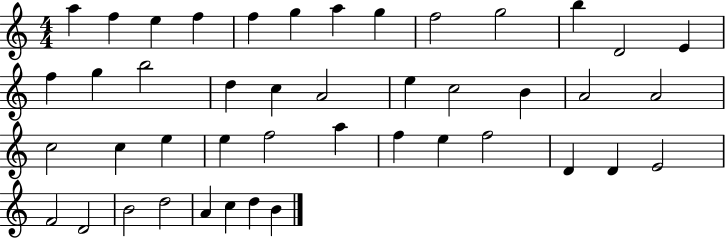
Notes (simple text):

A5/q F5/q E5/q F5/q F5/q G5/q A5/q G5/q F5/h G5/h B5/q D4/h E4/q F5/q G5/q B5/h D5/q C5/q A4/h E5/q C5/h B4/q A4/h A4/h C5/h C5/q E5/q E5/q F5/h A5/q F5/q E5/q F5/h D4/q D4/q E4/h F4/h D4/h B4/h D5/h A4/q C5/q D5/q B4/q